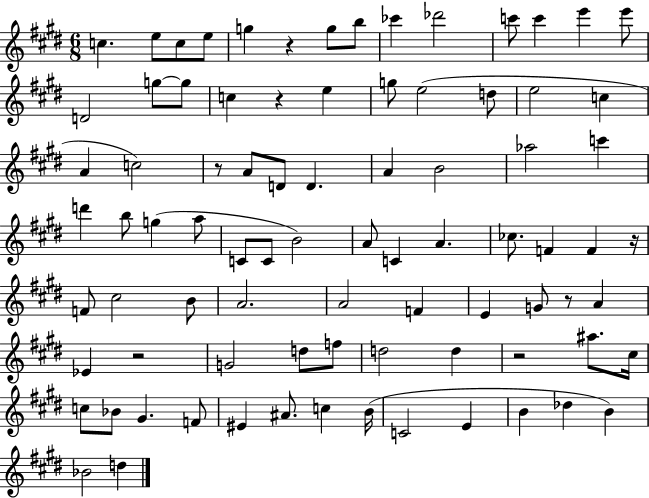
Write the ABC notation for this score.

X:1
T:
M:6/8
L:1/8
K:E
=c3 e =c e | =g2 z2 =g b | _c'2 _d'4 | =c' =c'2 e'2 e' |
=D4 =g- =g | =c2 z2 e2 | =g (e4 =d | e4 =c2 |
A2 =c4) | z A =D =D3 | A2 B4 | _a4 =c'2 |
=d'2 b (=g2 a | =C =C B4) | A =C2 A3 | _c3/2 =F2 =F2 z/2 |
=F c4 B | A6 | A4 =F2 | E2 =G z A2 |
_E2 z4 | =G4 =d =f | =d4 =d2 | z4 ^a3/2 c/2 |
=c _B G3 =F | ^E2 ^A3/2 =c2 (B/2 | =C4 E2 | B2 _d2 B2) |
_B4 =d2 |]